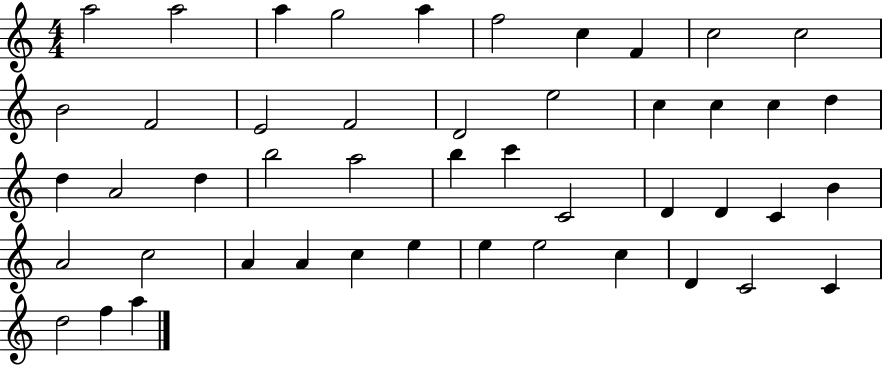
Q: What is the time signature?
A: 4/4